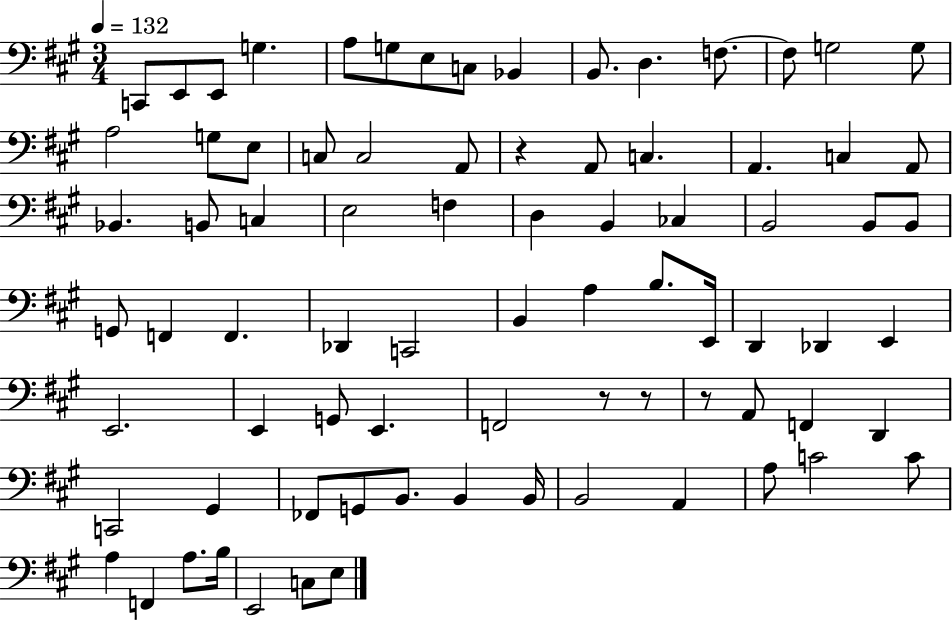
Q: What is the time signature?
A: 3/4